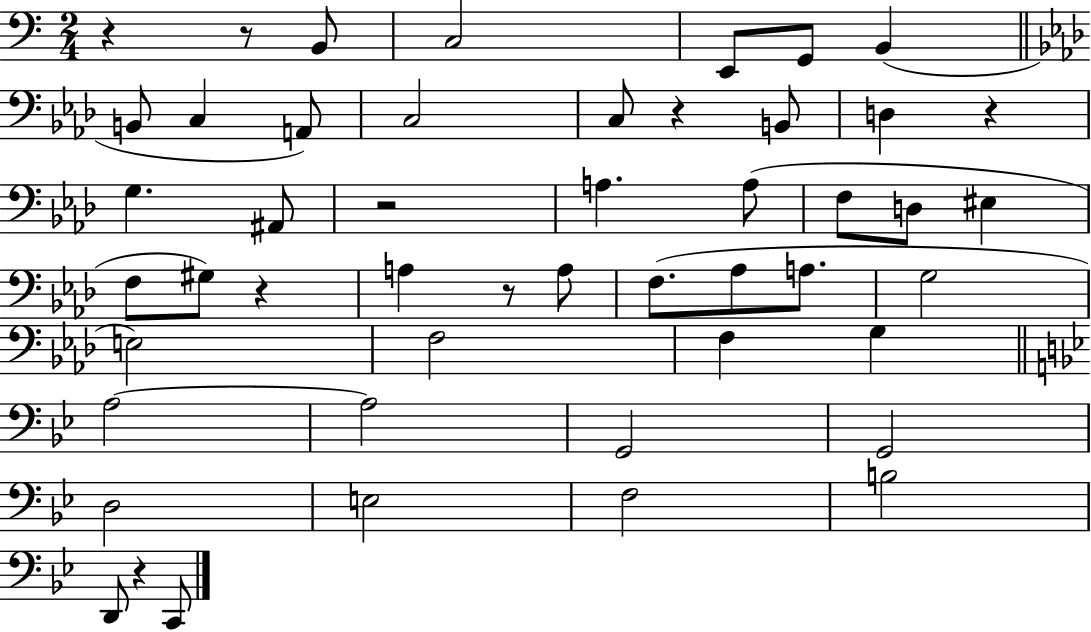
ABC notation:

X:1
T:
M:2/4
L:1/8
K:C clef=bass
z2 z B,, | C,4 | E,, G,, (B,,2 ||
K:Ab clef=bass
=B,, C,2 =A,,) | C,4 | C, z2 =B,, | =D,2 z2 |
G,3 ^A,, | z4 | =A,3 (=A, | F, =D, ^E,2 |
F, ^G,) z2 | =A,2 z =A, | (F,3/2 A, =A,3/2 | G,4 |
=E,4) | F,4 | F,2 G,2 ||
K:Bb clef=bass
A,4- | A,4 | G,,4 | G,,4 |
D,4 | =E,4 | F,4 | =B,4 |
D,, z2 C,, |]